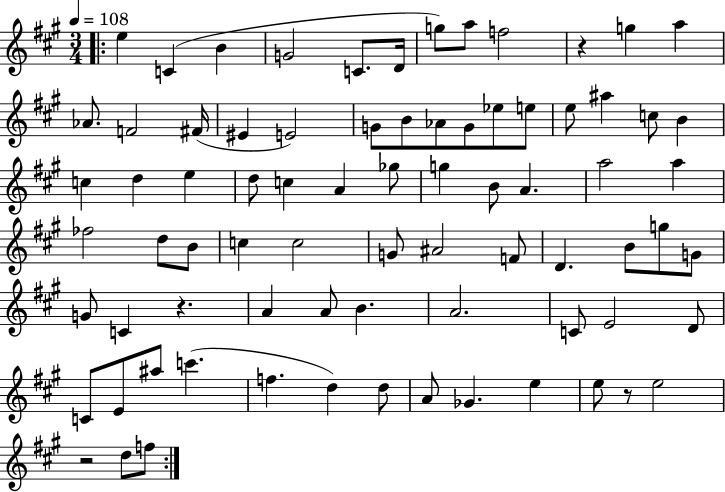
{
  \clef treble
  \numericTimeSignature
  \time 3/4
  \key a \major
  \tempo 4 = 108
  \repeat volta 2 { \bar ".|:" e''4 c'4( b'4 | g'2 c'8. d'16 | g''8) a''8 f''2 | r4 g''4 a''4 | \break aes'8. f'2 fis'16( | eis'4 e'2) | g'8 b'8 aes'8 g'8 ees''8 e''8 | e''8 ais''4 c''8 b'4 | \break c''4 d''4 e''4 | d''8 c''4 a'4 ges''8 | g''4 b'8 a'4. | a''2 a''4 | \break fes''2 d''8 b'8 | c''4 c''2 | g'8 ais'2 f'8 | d'4. b'8 g''8 g'8 | \break g'8 c'4 r4. | a'4 a'8 b'4. | a'2. | c'8 e'2 d'8 | \break c'8 e'8 ais''8 c'''4.( | f''4. d''4) d''8 | a'8 ges'4. e''4 | e''8 r8 e''2 | \break r2 d''8 f''8 | }
}